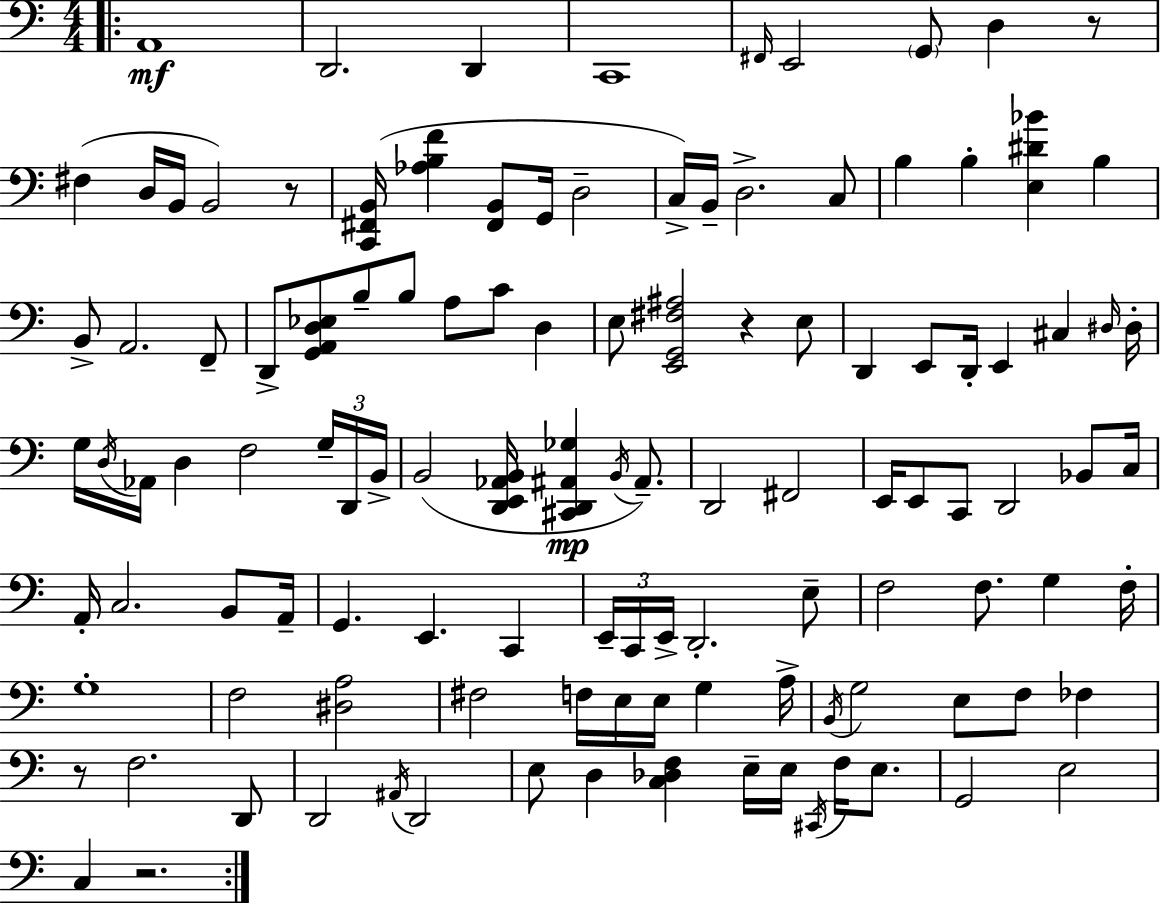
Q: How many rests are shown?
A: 5